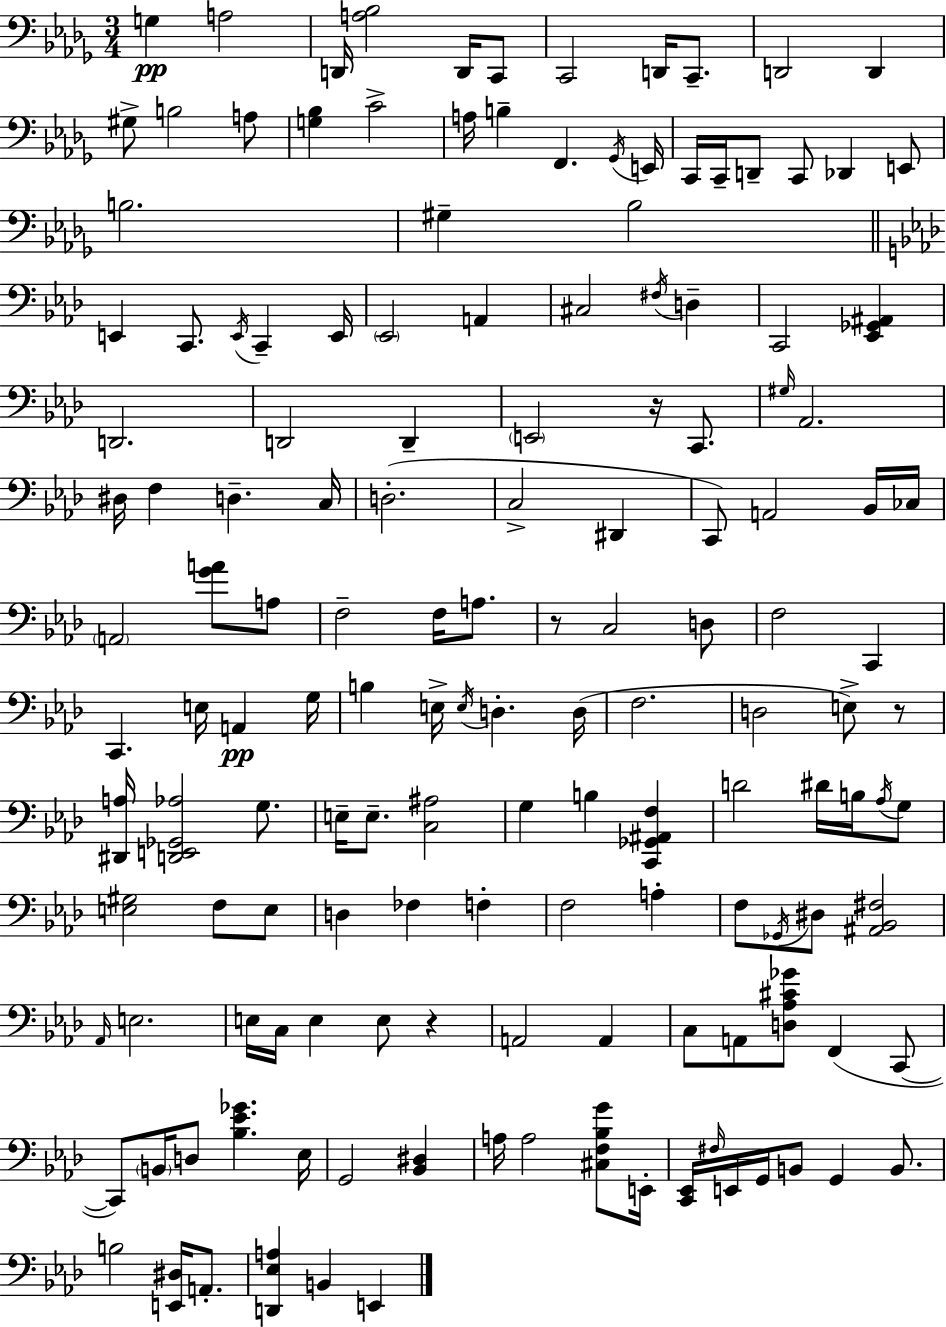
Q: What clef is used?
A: bass